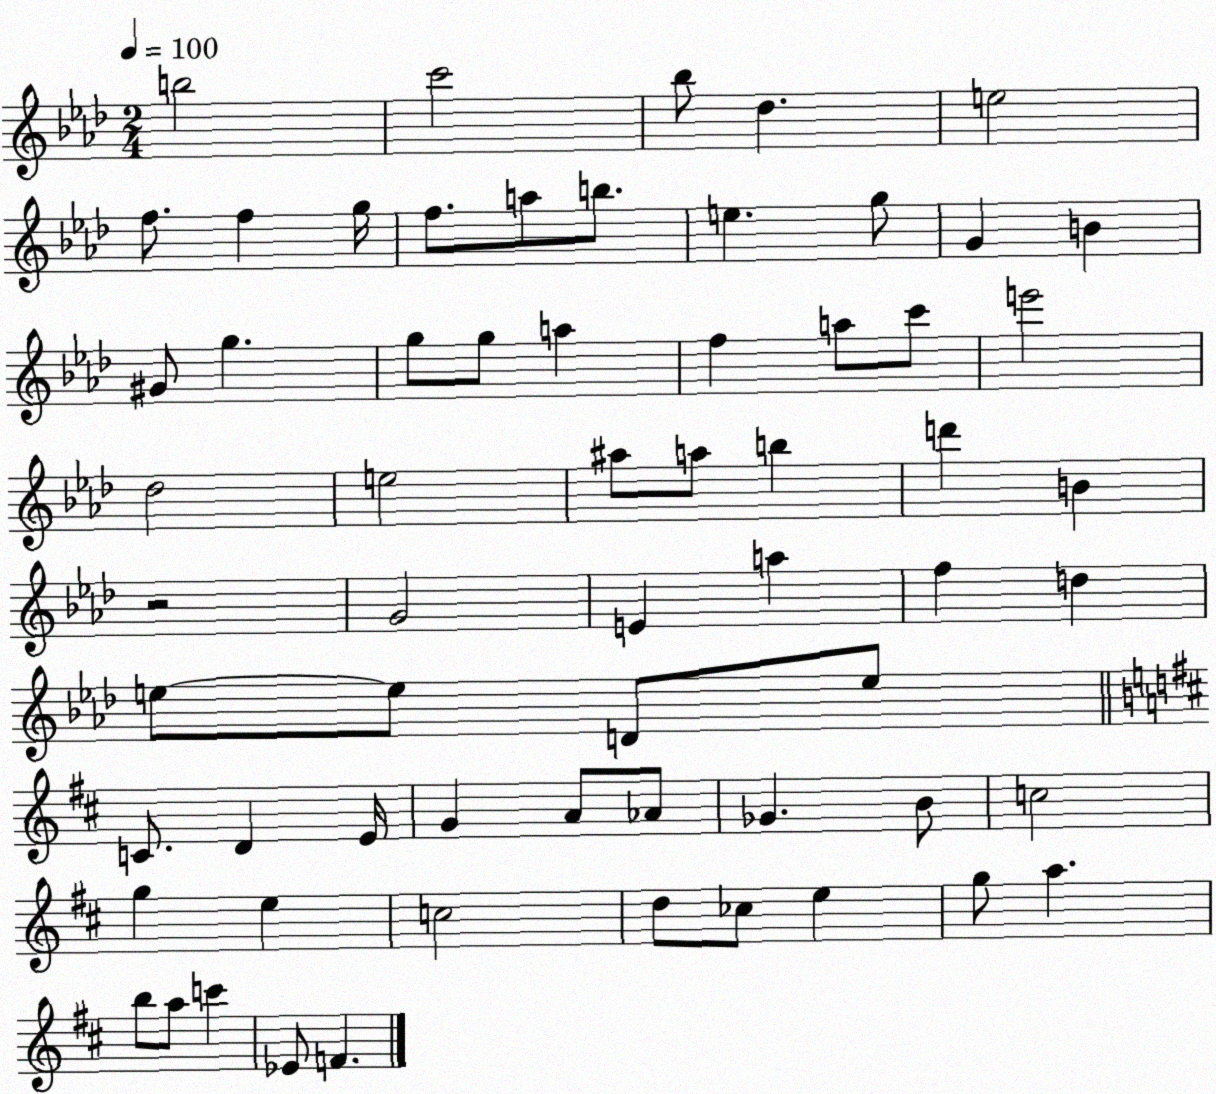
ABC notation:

X:1
T:
M:2/4
L:1/8
Q:1/4=100
K:Ab
=b4 | c'4 | b d3 | =e4 |
f3/2 f2 g/2 | f3/2 =a =b3/2 | =e3 g | G2 =B2 |
^G =g3 | g g =a2 | f2 =a c' | =e'4 |
d4 | =e4 | ^a =a =b2 | =d'2 =B2 |
z4 | G4 | =E2 =a2 | f2 =d2 |
=e- =e =D =e ||
K:Bm
=C3/2 D2 E/2 | G2 A _A | _G3 B | =c4 |
g2 e2 | =c4 | d _c e2 | g a3 |
b a =c'2 | _E =F3 |]